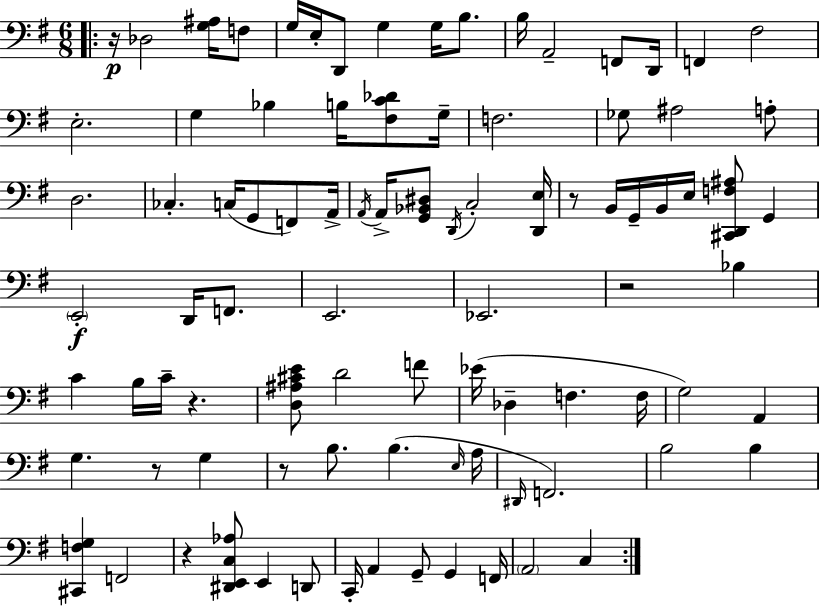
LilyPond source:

{
  \clef bass
  \numericTimeSignature
  \time 6/8
  \key g \major
  \repeat volta 2 { \bar ".|:" r16\p des2 <g ais>16 f8 | g16 e16-. d,8 g4 g16 b8. | b16 a,2-- f,8 d,16 | f,4 fis2 | \break e2.-. | g4 bes4 b16 <fis c' des'>8 g16-- | f2. | ges8 ais2 a8-. | \break d2. | ces4.-. c16( g,8 f,8) a,16-> | \acciaccatura { a,16 } a,16-> <g, bes, dis>8 \acciaccatura { d,16 } c2-. <d, e>16 | r8 b,16 g,16-- b,16 e16 <cis, d, f ais>8 g,4 | \break \parenthesize e,2-.\f d,16 f,8. | e,2. | ees,2. | r2 bes4 | \break c'4 b16 c'16-- r4. | <d ais cis' e'>8 d'2 f'8 | ees'16( des4-- f4. f16 | g2) a,4 | \break g4. r8 g4 | r8 b8. b4.( \grace { e16 } a16 | \grace { dis,16 }) f,2. | b2 b4 | \break <cis, f g>4 f,2 | r4 <dis, e, c aes>8 e,4 d,8 | c,16-. a,4 g,8-- g,4 f,16 | \parenthesize a,2 c4 | \break }
}